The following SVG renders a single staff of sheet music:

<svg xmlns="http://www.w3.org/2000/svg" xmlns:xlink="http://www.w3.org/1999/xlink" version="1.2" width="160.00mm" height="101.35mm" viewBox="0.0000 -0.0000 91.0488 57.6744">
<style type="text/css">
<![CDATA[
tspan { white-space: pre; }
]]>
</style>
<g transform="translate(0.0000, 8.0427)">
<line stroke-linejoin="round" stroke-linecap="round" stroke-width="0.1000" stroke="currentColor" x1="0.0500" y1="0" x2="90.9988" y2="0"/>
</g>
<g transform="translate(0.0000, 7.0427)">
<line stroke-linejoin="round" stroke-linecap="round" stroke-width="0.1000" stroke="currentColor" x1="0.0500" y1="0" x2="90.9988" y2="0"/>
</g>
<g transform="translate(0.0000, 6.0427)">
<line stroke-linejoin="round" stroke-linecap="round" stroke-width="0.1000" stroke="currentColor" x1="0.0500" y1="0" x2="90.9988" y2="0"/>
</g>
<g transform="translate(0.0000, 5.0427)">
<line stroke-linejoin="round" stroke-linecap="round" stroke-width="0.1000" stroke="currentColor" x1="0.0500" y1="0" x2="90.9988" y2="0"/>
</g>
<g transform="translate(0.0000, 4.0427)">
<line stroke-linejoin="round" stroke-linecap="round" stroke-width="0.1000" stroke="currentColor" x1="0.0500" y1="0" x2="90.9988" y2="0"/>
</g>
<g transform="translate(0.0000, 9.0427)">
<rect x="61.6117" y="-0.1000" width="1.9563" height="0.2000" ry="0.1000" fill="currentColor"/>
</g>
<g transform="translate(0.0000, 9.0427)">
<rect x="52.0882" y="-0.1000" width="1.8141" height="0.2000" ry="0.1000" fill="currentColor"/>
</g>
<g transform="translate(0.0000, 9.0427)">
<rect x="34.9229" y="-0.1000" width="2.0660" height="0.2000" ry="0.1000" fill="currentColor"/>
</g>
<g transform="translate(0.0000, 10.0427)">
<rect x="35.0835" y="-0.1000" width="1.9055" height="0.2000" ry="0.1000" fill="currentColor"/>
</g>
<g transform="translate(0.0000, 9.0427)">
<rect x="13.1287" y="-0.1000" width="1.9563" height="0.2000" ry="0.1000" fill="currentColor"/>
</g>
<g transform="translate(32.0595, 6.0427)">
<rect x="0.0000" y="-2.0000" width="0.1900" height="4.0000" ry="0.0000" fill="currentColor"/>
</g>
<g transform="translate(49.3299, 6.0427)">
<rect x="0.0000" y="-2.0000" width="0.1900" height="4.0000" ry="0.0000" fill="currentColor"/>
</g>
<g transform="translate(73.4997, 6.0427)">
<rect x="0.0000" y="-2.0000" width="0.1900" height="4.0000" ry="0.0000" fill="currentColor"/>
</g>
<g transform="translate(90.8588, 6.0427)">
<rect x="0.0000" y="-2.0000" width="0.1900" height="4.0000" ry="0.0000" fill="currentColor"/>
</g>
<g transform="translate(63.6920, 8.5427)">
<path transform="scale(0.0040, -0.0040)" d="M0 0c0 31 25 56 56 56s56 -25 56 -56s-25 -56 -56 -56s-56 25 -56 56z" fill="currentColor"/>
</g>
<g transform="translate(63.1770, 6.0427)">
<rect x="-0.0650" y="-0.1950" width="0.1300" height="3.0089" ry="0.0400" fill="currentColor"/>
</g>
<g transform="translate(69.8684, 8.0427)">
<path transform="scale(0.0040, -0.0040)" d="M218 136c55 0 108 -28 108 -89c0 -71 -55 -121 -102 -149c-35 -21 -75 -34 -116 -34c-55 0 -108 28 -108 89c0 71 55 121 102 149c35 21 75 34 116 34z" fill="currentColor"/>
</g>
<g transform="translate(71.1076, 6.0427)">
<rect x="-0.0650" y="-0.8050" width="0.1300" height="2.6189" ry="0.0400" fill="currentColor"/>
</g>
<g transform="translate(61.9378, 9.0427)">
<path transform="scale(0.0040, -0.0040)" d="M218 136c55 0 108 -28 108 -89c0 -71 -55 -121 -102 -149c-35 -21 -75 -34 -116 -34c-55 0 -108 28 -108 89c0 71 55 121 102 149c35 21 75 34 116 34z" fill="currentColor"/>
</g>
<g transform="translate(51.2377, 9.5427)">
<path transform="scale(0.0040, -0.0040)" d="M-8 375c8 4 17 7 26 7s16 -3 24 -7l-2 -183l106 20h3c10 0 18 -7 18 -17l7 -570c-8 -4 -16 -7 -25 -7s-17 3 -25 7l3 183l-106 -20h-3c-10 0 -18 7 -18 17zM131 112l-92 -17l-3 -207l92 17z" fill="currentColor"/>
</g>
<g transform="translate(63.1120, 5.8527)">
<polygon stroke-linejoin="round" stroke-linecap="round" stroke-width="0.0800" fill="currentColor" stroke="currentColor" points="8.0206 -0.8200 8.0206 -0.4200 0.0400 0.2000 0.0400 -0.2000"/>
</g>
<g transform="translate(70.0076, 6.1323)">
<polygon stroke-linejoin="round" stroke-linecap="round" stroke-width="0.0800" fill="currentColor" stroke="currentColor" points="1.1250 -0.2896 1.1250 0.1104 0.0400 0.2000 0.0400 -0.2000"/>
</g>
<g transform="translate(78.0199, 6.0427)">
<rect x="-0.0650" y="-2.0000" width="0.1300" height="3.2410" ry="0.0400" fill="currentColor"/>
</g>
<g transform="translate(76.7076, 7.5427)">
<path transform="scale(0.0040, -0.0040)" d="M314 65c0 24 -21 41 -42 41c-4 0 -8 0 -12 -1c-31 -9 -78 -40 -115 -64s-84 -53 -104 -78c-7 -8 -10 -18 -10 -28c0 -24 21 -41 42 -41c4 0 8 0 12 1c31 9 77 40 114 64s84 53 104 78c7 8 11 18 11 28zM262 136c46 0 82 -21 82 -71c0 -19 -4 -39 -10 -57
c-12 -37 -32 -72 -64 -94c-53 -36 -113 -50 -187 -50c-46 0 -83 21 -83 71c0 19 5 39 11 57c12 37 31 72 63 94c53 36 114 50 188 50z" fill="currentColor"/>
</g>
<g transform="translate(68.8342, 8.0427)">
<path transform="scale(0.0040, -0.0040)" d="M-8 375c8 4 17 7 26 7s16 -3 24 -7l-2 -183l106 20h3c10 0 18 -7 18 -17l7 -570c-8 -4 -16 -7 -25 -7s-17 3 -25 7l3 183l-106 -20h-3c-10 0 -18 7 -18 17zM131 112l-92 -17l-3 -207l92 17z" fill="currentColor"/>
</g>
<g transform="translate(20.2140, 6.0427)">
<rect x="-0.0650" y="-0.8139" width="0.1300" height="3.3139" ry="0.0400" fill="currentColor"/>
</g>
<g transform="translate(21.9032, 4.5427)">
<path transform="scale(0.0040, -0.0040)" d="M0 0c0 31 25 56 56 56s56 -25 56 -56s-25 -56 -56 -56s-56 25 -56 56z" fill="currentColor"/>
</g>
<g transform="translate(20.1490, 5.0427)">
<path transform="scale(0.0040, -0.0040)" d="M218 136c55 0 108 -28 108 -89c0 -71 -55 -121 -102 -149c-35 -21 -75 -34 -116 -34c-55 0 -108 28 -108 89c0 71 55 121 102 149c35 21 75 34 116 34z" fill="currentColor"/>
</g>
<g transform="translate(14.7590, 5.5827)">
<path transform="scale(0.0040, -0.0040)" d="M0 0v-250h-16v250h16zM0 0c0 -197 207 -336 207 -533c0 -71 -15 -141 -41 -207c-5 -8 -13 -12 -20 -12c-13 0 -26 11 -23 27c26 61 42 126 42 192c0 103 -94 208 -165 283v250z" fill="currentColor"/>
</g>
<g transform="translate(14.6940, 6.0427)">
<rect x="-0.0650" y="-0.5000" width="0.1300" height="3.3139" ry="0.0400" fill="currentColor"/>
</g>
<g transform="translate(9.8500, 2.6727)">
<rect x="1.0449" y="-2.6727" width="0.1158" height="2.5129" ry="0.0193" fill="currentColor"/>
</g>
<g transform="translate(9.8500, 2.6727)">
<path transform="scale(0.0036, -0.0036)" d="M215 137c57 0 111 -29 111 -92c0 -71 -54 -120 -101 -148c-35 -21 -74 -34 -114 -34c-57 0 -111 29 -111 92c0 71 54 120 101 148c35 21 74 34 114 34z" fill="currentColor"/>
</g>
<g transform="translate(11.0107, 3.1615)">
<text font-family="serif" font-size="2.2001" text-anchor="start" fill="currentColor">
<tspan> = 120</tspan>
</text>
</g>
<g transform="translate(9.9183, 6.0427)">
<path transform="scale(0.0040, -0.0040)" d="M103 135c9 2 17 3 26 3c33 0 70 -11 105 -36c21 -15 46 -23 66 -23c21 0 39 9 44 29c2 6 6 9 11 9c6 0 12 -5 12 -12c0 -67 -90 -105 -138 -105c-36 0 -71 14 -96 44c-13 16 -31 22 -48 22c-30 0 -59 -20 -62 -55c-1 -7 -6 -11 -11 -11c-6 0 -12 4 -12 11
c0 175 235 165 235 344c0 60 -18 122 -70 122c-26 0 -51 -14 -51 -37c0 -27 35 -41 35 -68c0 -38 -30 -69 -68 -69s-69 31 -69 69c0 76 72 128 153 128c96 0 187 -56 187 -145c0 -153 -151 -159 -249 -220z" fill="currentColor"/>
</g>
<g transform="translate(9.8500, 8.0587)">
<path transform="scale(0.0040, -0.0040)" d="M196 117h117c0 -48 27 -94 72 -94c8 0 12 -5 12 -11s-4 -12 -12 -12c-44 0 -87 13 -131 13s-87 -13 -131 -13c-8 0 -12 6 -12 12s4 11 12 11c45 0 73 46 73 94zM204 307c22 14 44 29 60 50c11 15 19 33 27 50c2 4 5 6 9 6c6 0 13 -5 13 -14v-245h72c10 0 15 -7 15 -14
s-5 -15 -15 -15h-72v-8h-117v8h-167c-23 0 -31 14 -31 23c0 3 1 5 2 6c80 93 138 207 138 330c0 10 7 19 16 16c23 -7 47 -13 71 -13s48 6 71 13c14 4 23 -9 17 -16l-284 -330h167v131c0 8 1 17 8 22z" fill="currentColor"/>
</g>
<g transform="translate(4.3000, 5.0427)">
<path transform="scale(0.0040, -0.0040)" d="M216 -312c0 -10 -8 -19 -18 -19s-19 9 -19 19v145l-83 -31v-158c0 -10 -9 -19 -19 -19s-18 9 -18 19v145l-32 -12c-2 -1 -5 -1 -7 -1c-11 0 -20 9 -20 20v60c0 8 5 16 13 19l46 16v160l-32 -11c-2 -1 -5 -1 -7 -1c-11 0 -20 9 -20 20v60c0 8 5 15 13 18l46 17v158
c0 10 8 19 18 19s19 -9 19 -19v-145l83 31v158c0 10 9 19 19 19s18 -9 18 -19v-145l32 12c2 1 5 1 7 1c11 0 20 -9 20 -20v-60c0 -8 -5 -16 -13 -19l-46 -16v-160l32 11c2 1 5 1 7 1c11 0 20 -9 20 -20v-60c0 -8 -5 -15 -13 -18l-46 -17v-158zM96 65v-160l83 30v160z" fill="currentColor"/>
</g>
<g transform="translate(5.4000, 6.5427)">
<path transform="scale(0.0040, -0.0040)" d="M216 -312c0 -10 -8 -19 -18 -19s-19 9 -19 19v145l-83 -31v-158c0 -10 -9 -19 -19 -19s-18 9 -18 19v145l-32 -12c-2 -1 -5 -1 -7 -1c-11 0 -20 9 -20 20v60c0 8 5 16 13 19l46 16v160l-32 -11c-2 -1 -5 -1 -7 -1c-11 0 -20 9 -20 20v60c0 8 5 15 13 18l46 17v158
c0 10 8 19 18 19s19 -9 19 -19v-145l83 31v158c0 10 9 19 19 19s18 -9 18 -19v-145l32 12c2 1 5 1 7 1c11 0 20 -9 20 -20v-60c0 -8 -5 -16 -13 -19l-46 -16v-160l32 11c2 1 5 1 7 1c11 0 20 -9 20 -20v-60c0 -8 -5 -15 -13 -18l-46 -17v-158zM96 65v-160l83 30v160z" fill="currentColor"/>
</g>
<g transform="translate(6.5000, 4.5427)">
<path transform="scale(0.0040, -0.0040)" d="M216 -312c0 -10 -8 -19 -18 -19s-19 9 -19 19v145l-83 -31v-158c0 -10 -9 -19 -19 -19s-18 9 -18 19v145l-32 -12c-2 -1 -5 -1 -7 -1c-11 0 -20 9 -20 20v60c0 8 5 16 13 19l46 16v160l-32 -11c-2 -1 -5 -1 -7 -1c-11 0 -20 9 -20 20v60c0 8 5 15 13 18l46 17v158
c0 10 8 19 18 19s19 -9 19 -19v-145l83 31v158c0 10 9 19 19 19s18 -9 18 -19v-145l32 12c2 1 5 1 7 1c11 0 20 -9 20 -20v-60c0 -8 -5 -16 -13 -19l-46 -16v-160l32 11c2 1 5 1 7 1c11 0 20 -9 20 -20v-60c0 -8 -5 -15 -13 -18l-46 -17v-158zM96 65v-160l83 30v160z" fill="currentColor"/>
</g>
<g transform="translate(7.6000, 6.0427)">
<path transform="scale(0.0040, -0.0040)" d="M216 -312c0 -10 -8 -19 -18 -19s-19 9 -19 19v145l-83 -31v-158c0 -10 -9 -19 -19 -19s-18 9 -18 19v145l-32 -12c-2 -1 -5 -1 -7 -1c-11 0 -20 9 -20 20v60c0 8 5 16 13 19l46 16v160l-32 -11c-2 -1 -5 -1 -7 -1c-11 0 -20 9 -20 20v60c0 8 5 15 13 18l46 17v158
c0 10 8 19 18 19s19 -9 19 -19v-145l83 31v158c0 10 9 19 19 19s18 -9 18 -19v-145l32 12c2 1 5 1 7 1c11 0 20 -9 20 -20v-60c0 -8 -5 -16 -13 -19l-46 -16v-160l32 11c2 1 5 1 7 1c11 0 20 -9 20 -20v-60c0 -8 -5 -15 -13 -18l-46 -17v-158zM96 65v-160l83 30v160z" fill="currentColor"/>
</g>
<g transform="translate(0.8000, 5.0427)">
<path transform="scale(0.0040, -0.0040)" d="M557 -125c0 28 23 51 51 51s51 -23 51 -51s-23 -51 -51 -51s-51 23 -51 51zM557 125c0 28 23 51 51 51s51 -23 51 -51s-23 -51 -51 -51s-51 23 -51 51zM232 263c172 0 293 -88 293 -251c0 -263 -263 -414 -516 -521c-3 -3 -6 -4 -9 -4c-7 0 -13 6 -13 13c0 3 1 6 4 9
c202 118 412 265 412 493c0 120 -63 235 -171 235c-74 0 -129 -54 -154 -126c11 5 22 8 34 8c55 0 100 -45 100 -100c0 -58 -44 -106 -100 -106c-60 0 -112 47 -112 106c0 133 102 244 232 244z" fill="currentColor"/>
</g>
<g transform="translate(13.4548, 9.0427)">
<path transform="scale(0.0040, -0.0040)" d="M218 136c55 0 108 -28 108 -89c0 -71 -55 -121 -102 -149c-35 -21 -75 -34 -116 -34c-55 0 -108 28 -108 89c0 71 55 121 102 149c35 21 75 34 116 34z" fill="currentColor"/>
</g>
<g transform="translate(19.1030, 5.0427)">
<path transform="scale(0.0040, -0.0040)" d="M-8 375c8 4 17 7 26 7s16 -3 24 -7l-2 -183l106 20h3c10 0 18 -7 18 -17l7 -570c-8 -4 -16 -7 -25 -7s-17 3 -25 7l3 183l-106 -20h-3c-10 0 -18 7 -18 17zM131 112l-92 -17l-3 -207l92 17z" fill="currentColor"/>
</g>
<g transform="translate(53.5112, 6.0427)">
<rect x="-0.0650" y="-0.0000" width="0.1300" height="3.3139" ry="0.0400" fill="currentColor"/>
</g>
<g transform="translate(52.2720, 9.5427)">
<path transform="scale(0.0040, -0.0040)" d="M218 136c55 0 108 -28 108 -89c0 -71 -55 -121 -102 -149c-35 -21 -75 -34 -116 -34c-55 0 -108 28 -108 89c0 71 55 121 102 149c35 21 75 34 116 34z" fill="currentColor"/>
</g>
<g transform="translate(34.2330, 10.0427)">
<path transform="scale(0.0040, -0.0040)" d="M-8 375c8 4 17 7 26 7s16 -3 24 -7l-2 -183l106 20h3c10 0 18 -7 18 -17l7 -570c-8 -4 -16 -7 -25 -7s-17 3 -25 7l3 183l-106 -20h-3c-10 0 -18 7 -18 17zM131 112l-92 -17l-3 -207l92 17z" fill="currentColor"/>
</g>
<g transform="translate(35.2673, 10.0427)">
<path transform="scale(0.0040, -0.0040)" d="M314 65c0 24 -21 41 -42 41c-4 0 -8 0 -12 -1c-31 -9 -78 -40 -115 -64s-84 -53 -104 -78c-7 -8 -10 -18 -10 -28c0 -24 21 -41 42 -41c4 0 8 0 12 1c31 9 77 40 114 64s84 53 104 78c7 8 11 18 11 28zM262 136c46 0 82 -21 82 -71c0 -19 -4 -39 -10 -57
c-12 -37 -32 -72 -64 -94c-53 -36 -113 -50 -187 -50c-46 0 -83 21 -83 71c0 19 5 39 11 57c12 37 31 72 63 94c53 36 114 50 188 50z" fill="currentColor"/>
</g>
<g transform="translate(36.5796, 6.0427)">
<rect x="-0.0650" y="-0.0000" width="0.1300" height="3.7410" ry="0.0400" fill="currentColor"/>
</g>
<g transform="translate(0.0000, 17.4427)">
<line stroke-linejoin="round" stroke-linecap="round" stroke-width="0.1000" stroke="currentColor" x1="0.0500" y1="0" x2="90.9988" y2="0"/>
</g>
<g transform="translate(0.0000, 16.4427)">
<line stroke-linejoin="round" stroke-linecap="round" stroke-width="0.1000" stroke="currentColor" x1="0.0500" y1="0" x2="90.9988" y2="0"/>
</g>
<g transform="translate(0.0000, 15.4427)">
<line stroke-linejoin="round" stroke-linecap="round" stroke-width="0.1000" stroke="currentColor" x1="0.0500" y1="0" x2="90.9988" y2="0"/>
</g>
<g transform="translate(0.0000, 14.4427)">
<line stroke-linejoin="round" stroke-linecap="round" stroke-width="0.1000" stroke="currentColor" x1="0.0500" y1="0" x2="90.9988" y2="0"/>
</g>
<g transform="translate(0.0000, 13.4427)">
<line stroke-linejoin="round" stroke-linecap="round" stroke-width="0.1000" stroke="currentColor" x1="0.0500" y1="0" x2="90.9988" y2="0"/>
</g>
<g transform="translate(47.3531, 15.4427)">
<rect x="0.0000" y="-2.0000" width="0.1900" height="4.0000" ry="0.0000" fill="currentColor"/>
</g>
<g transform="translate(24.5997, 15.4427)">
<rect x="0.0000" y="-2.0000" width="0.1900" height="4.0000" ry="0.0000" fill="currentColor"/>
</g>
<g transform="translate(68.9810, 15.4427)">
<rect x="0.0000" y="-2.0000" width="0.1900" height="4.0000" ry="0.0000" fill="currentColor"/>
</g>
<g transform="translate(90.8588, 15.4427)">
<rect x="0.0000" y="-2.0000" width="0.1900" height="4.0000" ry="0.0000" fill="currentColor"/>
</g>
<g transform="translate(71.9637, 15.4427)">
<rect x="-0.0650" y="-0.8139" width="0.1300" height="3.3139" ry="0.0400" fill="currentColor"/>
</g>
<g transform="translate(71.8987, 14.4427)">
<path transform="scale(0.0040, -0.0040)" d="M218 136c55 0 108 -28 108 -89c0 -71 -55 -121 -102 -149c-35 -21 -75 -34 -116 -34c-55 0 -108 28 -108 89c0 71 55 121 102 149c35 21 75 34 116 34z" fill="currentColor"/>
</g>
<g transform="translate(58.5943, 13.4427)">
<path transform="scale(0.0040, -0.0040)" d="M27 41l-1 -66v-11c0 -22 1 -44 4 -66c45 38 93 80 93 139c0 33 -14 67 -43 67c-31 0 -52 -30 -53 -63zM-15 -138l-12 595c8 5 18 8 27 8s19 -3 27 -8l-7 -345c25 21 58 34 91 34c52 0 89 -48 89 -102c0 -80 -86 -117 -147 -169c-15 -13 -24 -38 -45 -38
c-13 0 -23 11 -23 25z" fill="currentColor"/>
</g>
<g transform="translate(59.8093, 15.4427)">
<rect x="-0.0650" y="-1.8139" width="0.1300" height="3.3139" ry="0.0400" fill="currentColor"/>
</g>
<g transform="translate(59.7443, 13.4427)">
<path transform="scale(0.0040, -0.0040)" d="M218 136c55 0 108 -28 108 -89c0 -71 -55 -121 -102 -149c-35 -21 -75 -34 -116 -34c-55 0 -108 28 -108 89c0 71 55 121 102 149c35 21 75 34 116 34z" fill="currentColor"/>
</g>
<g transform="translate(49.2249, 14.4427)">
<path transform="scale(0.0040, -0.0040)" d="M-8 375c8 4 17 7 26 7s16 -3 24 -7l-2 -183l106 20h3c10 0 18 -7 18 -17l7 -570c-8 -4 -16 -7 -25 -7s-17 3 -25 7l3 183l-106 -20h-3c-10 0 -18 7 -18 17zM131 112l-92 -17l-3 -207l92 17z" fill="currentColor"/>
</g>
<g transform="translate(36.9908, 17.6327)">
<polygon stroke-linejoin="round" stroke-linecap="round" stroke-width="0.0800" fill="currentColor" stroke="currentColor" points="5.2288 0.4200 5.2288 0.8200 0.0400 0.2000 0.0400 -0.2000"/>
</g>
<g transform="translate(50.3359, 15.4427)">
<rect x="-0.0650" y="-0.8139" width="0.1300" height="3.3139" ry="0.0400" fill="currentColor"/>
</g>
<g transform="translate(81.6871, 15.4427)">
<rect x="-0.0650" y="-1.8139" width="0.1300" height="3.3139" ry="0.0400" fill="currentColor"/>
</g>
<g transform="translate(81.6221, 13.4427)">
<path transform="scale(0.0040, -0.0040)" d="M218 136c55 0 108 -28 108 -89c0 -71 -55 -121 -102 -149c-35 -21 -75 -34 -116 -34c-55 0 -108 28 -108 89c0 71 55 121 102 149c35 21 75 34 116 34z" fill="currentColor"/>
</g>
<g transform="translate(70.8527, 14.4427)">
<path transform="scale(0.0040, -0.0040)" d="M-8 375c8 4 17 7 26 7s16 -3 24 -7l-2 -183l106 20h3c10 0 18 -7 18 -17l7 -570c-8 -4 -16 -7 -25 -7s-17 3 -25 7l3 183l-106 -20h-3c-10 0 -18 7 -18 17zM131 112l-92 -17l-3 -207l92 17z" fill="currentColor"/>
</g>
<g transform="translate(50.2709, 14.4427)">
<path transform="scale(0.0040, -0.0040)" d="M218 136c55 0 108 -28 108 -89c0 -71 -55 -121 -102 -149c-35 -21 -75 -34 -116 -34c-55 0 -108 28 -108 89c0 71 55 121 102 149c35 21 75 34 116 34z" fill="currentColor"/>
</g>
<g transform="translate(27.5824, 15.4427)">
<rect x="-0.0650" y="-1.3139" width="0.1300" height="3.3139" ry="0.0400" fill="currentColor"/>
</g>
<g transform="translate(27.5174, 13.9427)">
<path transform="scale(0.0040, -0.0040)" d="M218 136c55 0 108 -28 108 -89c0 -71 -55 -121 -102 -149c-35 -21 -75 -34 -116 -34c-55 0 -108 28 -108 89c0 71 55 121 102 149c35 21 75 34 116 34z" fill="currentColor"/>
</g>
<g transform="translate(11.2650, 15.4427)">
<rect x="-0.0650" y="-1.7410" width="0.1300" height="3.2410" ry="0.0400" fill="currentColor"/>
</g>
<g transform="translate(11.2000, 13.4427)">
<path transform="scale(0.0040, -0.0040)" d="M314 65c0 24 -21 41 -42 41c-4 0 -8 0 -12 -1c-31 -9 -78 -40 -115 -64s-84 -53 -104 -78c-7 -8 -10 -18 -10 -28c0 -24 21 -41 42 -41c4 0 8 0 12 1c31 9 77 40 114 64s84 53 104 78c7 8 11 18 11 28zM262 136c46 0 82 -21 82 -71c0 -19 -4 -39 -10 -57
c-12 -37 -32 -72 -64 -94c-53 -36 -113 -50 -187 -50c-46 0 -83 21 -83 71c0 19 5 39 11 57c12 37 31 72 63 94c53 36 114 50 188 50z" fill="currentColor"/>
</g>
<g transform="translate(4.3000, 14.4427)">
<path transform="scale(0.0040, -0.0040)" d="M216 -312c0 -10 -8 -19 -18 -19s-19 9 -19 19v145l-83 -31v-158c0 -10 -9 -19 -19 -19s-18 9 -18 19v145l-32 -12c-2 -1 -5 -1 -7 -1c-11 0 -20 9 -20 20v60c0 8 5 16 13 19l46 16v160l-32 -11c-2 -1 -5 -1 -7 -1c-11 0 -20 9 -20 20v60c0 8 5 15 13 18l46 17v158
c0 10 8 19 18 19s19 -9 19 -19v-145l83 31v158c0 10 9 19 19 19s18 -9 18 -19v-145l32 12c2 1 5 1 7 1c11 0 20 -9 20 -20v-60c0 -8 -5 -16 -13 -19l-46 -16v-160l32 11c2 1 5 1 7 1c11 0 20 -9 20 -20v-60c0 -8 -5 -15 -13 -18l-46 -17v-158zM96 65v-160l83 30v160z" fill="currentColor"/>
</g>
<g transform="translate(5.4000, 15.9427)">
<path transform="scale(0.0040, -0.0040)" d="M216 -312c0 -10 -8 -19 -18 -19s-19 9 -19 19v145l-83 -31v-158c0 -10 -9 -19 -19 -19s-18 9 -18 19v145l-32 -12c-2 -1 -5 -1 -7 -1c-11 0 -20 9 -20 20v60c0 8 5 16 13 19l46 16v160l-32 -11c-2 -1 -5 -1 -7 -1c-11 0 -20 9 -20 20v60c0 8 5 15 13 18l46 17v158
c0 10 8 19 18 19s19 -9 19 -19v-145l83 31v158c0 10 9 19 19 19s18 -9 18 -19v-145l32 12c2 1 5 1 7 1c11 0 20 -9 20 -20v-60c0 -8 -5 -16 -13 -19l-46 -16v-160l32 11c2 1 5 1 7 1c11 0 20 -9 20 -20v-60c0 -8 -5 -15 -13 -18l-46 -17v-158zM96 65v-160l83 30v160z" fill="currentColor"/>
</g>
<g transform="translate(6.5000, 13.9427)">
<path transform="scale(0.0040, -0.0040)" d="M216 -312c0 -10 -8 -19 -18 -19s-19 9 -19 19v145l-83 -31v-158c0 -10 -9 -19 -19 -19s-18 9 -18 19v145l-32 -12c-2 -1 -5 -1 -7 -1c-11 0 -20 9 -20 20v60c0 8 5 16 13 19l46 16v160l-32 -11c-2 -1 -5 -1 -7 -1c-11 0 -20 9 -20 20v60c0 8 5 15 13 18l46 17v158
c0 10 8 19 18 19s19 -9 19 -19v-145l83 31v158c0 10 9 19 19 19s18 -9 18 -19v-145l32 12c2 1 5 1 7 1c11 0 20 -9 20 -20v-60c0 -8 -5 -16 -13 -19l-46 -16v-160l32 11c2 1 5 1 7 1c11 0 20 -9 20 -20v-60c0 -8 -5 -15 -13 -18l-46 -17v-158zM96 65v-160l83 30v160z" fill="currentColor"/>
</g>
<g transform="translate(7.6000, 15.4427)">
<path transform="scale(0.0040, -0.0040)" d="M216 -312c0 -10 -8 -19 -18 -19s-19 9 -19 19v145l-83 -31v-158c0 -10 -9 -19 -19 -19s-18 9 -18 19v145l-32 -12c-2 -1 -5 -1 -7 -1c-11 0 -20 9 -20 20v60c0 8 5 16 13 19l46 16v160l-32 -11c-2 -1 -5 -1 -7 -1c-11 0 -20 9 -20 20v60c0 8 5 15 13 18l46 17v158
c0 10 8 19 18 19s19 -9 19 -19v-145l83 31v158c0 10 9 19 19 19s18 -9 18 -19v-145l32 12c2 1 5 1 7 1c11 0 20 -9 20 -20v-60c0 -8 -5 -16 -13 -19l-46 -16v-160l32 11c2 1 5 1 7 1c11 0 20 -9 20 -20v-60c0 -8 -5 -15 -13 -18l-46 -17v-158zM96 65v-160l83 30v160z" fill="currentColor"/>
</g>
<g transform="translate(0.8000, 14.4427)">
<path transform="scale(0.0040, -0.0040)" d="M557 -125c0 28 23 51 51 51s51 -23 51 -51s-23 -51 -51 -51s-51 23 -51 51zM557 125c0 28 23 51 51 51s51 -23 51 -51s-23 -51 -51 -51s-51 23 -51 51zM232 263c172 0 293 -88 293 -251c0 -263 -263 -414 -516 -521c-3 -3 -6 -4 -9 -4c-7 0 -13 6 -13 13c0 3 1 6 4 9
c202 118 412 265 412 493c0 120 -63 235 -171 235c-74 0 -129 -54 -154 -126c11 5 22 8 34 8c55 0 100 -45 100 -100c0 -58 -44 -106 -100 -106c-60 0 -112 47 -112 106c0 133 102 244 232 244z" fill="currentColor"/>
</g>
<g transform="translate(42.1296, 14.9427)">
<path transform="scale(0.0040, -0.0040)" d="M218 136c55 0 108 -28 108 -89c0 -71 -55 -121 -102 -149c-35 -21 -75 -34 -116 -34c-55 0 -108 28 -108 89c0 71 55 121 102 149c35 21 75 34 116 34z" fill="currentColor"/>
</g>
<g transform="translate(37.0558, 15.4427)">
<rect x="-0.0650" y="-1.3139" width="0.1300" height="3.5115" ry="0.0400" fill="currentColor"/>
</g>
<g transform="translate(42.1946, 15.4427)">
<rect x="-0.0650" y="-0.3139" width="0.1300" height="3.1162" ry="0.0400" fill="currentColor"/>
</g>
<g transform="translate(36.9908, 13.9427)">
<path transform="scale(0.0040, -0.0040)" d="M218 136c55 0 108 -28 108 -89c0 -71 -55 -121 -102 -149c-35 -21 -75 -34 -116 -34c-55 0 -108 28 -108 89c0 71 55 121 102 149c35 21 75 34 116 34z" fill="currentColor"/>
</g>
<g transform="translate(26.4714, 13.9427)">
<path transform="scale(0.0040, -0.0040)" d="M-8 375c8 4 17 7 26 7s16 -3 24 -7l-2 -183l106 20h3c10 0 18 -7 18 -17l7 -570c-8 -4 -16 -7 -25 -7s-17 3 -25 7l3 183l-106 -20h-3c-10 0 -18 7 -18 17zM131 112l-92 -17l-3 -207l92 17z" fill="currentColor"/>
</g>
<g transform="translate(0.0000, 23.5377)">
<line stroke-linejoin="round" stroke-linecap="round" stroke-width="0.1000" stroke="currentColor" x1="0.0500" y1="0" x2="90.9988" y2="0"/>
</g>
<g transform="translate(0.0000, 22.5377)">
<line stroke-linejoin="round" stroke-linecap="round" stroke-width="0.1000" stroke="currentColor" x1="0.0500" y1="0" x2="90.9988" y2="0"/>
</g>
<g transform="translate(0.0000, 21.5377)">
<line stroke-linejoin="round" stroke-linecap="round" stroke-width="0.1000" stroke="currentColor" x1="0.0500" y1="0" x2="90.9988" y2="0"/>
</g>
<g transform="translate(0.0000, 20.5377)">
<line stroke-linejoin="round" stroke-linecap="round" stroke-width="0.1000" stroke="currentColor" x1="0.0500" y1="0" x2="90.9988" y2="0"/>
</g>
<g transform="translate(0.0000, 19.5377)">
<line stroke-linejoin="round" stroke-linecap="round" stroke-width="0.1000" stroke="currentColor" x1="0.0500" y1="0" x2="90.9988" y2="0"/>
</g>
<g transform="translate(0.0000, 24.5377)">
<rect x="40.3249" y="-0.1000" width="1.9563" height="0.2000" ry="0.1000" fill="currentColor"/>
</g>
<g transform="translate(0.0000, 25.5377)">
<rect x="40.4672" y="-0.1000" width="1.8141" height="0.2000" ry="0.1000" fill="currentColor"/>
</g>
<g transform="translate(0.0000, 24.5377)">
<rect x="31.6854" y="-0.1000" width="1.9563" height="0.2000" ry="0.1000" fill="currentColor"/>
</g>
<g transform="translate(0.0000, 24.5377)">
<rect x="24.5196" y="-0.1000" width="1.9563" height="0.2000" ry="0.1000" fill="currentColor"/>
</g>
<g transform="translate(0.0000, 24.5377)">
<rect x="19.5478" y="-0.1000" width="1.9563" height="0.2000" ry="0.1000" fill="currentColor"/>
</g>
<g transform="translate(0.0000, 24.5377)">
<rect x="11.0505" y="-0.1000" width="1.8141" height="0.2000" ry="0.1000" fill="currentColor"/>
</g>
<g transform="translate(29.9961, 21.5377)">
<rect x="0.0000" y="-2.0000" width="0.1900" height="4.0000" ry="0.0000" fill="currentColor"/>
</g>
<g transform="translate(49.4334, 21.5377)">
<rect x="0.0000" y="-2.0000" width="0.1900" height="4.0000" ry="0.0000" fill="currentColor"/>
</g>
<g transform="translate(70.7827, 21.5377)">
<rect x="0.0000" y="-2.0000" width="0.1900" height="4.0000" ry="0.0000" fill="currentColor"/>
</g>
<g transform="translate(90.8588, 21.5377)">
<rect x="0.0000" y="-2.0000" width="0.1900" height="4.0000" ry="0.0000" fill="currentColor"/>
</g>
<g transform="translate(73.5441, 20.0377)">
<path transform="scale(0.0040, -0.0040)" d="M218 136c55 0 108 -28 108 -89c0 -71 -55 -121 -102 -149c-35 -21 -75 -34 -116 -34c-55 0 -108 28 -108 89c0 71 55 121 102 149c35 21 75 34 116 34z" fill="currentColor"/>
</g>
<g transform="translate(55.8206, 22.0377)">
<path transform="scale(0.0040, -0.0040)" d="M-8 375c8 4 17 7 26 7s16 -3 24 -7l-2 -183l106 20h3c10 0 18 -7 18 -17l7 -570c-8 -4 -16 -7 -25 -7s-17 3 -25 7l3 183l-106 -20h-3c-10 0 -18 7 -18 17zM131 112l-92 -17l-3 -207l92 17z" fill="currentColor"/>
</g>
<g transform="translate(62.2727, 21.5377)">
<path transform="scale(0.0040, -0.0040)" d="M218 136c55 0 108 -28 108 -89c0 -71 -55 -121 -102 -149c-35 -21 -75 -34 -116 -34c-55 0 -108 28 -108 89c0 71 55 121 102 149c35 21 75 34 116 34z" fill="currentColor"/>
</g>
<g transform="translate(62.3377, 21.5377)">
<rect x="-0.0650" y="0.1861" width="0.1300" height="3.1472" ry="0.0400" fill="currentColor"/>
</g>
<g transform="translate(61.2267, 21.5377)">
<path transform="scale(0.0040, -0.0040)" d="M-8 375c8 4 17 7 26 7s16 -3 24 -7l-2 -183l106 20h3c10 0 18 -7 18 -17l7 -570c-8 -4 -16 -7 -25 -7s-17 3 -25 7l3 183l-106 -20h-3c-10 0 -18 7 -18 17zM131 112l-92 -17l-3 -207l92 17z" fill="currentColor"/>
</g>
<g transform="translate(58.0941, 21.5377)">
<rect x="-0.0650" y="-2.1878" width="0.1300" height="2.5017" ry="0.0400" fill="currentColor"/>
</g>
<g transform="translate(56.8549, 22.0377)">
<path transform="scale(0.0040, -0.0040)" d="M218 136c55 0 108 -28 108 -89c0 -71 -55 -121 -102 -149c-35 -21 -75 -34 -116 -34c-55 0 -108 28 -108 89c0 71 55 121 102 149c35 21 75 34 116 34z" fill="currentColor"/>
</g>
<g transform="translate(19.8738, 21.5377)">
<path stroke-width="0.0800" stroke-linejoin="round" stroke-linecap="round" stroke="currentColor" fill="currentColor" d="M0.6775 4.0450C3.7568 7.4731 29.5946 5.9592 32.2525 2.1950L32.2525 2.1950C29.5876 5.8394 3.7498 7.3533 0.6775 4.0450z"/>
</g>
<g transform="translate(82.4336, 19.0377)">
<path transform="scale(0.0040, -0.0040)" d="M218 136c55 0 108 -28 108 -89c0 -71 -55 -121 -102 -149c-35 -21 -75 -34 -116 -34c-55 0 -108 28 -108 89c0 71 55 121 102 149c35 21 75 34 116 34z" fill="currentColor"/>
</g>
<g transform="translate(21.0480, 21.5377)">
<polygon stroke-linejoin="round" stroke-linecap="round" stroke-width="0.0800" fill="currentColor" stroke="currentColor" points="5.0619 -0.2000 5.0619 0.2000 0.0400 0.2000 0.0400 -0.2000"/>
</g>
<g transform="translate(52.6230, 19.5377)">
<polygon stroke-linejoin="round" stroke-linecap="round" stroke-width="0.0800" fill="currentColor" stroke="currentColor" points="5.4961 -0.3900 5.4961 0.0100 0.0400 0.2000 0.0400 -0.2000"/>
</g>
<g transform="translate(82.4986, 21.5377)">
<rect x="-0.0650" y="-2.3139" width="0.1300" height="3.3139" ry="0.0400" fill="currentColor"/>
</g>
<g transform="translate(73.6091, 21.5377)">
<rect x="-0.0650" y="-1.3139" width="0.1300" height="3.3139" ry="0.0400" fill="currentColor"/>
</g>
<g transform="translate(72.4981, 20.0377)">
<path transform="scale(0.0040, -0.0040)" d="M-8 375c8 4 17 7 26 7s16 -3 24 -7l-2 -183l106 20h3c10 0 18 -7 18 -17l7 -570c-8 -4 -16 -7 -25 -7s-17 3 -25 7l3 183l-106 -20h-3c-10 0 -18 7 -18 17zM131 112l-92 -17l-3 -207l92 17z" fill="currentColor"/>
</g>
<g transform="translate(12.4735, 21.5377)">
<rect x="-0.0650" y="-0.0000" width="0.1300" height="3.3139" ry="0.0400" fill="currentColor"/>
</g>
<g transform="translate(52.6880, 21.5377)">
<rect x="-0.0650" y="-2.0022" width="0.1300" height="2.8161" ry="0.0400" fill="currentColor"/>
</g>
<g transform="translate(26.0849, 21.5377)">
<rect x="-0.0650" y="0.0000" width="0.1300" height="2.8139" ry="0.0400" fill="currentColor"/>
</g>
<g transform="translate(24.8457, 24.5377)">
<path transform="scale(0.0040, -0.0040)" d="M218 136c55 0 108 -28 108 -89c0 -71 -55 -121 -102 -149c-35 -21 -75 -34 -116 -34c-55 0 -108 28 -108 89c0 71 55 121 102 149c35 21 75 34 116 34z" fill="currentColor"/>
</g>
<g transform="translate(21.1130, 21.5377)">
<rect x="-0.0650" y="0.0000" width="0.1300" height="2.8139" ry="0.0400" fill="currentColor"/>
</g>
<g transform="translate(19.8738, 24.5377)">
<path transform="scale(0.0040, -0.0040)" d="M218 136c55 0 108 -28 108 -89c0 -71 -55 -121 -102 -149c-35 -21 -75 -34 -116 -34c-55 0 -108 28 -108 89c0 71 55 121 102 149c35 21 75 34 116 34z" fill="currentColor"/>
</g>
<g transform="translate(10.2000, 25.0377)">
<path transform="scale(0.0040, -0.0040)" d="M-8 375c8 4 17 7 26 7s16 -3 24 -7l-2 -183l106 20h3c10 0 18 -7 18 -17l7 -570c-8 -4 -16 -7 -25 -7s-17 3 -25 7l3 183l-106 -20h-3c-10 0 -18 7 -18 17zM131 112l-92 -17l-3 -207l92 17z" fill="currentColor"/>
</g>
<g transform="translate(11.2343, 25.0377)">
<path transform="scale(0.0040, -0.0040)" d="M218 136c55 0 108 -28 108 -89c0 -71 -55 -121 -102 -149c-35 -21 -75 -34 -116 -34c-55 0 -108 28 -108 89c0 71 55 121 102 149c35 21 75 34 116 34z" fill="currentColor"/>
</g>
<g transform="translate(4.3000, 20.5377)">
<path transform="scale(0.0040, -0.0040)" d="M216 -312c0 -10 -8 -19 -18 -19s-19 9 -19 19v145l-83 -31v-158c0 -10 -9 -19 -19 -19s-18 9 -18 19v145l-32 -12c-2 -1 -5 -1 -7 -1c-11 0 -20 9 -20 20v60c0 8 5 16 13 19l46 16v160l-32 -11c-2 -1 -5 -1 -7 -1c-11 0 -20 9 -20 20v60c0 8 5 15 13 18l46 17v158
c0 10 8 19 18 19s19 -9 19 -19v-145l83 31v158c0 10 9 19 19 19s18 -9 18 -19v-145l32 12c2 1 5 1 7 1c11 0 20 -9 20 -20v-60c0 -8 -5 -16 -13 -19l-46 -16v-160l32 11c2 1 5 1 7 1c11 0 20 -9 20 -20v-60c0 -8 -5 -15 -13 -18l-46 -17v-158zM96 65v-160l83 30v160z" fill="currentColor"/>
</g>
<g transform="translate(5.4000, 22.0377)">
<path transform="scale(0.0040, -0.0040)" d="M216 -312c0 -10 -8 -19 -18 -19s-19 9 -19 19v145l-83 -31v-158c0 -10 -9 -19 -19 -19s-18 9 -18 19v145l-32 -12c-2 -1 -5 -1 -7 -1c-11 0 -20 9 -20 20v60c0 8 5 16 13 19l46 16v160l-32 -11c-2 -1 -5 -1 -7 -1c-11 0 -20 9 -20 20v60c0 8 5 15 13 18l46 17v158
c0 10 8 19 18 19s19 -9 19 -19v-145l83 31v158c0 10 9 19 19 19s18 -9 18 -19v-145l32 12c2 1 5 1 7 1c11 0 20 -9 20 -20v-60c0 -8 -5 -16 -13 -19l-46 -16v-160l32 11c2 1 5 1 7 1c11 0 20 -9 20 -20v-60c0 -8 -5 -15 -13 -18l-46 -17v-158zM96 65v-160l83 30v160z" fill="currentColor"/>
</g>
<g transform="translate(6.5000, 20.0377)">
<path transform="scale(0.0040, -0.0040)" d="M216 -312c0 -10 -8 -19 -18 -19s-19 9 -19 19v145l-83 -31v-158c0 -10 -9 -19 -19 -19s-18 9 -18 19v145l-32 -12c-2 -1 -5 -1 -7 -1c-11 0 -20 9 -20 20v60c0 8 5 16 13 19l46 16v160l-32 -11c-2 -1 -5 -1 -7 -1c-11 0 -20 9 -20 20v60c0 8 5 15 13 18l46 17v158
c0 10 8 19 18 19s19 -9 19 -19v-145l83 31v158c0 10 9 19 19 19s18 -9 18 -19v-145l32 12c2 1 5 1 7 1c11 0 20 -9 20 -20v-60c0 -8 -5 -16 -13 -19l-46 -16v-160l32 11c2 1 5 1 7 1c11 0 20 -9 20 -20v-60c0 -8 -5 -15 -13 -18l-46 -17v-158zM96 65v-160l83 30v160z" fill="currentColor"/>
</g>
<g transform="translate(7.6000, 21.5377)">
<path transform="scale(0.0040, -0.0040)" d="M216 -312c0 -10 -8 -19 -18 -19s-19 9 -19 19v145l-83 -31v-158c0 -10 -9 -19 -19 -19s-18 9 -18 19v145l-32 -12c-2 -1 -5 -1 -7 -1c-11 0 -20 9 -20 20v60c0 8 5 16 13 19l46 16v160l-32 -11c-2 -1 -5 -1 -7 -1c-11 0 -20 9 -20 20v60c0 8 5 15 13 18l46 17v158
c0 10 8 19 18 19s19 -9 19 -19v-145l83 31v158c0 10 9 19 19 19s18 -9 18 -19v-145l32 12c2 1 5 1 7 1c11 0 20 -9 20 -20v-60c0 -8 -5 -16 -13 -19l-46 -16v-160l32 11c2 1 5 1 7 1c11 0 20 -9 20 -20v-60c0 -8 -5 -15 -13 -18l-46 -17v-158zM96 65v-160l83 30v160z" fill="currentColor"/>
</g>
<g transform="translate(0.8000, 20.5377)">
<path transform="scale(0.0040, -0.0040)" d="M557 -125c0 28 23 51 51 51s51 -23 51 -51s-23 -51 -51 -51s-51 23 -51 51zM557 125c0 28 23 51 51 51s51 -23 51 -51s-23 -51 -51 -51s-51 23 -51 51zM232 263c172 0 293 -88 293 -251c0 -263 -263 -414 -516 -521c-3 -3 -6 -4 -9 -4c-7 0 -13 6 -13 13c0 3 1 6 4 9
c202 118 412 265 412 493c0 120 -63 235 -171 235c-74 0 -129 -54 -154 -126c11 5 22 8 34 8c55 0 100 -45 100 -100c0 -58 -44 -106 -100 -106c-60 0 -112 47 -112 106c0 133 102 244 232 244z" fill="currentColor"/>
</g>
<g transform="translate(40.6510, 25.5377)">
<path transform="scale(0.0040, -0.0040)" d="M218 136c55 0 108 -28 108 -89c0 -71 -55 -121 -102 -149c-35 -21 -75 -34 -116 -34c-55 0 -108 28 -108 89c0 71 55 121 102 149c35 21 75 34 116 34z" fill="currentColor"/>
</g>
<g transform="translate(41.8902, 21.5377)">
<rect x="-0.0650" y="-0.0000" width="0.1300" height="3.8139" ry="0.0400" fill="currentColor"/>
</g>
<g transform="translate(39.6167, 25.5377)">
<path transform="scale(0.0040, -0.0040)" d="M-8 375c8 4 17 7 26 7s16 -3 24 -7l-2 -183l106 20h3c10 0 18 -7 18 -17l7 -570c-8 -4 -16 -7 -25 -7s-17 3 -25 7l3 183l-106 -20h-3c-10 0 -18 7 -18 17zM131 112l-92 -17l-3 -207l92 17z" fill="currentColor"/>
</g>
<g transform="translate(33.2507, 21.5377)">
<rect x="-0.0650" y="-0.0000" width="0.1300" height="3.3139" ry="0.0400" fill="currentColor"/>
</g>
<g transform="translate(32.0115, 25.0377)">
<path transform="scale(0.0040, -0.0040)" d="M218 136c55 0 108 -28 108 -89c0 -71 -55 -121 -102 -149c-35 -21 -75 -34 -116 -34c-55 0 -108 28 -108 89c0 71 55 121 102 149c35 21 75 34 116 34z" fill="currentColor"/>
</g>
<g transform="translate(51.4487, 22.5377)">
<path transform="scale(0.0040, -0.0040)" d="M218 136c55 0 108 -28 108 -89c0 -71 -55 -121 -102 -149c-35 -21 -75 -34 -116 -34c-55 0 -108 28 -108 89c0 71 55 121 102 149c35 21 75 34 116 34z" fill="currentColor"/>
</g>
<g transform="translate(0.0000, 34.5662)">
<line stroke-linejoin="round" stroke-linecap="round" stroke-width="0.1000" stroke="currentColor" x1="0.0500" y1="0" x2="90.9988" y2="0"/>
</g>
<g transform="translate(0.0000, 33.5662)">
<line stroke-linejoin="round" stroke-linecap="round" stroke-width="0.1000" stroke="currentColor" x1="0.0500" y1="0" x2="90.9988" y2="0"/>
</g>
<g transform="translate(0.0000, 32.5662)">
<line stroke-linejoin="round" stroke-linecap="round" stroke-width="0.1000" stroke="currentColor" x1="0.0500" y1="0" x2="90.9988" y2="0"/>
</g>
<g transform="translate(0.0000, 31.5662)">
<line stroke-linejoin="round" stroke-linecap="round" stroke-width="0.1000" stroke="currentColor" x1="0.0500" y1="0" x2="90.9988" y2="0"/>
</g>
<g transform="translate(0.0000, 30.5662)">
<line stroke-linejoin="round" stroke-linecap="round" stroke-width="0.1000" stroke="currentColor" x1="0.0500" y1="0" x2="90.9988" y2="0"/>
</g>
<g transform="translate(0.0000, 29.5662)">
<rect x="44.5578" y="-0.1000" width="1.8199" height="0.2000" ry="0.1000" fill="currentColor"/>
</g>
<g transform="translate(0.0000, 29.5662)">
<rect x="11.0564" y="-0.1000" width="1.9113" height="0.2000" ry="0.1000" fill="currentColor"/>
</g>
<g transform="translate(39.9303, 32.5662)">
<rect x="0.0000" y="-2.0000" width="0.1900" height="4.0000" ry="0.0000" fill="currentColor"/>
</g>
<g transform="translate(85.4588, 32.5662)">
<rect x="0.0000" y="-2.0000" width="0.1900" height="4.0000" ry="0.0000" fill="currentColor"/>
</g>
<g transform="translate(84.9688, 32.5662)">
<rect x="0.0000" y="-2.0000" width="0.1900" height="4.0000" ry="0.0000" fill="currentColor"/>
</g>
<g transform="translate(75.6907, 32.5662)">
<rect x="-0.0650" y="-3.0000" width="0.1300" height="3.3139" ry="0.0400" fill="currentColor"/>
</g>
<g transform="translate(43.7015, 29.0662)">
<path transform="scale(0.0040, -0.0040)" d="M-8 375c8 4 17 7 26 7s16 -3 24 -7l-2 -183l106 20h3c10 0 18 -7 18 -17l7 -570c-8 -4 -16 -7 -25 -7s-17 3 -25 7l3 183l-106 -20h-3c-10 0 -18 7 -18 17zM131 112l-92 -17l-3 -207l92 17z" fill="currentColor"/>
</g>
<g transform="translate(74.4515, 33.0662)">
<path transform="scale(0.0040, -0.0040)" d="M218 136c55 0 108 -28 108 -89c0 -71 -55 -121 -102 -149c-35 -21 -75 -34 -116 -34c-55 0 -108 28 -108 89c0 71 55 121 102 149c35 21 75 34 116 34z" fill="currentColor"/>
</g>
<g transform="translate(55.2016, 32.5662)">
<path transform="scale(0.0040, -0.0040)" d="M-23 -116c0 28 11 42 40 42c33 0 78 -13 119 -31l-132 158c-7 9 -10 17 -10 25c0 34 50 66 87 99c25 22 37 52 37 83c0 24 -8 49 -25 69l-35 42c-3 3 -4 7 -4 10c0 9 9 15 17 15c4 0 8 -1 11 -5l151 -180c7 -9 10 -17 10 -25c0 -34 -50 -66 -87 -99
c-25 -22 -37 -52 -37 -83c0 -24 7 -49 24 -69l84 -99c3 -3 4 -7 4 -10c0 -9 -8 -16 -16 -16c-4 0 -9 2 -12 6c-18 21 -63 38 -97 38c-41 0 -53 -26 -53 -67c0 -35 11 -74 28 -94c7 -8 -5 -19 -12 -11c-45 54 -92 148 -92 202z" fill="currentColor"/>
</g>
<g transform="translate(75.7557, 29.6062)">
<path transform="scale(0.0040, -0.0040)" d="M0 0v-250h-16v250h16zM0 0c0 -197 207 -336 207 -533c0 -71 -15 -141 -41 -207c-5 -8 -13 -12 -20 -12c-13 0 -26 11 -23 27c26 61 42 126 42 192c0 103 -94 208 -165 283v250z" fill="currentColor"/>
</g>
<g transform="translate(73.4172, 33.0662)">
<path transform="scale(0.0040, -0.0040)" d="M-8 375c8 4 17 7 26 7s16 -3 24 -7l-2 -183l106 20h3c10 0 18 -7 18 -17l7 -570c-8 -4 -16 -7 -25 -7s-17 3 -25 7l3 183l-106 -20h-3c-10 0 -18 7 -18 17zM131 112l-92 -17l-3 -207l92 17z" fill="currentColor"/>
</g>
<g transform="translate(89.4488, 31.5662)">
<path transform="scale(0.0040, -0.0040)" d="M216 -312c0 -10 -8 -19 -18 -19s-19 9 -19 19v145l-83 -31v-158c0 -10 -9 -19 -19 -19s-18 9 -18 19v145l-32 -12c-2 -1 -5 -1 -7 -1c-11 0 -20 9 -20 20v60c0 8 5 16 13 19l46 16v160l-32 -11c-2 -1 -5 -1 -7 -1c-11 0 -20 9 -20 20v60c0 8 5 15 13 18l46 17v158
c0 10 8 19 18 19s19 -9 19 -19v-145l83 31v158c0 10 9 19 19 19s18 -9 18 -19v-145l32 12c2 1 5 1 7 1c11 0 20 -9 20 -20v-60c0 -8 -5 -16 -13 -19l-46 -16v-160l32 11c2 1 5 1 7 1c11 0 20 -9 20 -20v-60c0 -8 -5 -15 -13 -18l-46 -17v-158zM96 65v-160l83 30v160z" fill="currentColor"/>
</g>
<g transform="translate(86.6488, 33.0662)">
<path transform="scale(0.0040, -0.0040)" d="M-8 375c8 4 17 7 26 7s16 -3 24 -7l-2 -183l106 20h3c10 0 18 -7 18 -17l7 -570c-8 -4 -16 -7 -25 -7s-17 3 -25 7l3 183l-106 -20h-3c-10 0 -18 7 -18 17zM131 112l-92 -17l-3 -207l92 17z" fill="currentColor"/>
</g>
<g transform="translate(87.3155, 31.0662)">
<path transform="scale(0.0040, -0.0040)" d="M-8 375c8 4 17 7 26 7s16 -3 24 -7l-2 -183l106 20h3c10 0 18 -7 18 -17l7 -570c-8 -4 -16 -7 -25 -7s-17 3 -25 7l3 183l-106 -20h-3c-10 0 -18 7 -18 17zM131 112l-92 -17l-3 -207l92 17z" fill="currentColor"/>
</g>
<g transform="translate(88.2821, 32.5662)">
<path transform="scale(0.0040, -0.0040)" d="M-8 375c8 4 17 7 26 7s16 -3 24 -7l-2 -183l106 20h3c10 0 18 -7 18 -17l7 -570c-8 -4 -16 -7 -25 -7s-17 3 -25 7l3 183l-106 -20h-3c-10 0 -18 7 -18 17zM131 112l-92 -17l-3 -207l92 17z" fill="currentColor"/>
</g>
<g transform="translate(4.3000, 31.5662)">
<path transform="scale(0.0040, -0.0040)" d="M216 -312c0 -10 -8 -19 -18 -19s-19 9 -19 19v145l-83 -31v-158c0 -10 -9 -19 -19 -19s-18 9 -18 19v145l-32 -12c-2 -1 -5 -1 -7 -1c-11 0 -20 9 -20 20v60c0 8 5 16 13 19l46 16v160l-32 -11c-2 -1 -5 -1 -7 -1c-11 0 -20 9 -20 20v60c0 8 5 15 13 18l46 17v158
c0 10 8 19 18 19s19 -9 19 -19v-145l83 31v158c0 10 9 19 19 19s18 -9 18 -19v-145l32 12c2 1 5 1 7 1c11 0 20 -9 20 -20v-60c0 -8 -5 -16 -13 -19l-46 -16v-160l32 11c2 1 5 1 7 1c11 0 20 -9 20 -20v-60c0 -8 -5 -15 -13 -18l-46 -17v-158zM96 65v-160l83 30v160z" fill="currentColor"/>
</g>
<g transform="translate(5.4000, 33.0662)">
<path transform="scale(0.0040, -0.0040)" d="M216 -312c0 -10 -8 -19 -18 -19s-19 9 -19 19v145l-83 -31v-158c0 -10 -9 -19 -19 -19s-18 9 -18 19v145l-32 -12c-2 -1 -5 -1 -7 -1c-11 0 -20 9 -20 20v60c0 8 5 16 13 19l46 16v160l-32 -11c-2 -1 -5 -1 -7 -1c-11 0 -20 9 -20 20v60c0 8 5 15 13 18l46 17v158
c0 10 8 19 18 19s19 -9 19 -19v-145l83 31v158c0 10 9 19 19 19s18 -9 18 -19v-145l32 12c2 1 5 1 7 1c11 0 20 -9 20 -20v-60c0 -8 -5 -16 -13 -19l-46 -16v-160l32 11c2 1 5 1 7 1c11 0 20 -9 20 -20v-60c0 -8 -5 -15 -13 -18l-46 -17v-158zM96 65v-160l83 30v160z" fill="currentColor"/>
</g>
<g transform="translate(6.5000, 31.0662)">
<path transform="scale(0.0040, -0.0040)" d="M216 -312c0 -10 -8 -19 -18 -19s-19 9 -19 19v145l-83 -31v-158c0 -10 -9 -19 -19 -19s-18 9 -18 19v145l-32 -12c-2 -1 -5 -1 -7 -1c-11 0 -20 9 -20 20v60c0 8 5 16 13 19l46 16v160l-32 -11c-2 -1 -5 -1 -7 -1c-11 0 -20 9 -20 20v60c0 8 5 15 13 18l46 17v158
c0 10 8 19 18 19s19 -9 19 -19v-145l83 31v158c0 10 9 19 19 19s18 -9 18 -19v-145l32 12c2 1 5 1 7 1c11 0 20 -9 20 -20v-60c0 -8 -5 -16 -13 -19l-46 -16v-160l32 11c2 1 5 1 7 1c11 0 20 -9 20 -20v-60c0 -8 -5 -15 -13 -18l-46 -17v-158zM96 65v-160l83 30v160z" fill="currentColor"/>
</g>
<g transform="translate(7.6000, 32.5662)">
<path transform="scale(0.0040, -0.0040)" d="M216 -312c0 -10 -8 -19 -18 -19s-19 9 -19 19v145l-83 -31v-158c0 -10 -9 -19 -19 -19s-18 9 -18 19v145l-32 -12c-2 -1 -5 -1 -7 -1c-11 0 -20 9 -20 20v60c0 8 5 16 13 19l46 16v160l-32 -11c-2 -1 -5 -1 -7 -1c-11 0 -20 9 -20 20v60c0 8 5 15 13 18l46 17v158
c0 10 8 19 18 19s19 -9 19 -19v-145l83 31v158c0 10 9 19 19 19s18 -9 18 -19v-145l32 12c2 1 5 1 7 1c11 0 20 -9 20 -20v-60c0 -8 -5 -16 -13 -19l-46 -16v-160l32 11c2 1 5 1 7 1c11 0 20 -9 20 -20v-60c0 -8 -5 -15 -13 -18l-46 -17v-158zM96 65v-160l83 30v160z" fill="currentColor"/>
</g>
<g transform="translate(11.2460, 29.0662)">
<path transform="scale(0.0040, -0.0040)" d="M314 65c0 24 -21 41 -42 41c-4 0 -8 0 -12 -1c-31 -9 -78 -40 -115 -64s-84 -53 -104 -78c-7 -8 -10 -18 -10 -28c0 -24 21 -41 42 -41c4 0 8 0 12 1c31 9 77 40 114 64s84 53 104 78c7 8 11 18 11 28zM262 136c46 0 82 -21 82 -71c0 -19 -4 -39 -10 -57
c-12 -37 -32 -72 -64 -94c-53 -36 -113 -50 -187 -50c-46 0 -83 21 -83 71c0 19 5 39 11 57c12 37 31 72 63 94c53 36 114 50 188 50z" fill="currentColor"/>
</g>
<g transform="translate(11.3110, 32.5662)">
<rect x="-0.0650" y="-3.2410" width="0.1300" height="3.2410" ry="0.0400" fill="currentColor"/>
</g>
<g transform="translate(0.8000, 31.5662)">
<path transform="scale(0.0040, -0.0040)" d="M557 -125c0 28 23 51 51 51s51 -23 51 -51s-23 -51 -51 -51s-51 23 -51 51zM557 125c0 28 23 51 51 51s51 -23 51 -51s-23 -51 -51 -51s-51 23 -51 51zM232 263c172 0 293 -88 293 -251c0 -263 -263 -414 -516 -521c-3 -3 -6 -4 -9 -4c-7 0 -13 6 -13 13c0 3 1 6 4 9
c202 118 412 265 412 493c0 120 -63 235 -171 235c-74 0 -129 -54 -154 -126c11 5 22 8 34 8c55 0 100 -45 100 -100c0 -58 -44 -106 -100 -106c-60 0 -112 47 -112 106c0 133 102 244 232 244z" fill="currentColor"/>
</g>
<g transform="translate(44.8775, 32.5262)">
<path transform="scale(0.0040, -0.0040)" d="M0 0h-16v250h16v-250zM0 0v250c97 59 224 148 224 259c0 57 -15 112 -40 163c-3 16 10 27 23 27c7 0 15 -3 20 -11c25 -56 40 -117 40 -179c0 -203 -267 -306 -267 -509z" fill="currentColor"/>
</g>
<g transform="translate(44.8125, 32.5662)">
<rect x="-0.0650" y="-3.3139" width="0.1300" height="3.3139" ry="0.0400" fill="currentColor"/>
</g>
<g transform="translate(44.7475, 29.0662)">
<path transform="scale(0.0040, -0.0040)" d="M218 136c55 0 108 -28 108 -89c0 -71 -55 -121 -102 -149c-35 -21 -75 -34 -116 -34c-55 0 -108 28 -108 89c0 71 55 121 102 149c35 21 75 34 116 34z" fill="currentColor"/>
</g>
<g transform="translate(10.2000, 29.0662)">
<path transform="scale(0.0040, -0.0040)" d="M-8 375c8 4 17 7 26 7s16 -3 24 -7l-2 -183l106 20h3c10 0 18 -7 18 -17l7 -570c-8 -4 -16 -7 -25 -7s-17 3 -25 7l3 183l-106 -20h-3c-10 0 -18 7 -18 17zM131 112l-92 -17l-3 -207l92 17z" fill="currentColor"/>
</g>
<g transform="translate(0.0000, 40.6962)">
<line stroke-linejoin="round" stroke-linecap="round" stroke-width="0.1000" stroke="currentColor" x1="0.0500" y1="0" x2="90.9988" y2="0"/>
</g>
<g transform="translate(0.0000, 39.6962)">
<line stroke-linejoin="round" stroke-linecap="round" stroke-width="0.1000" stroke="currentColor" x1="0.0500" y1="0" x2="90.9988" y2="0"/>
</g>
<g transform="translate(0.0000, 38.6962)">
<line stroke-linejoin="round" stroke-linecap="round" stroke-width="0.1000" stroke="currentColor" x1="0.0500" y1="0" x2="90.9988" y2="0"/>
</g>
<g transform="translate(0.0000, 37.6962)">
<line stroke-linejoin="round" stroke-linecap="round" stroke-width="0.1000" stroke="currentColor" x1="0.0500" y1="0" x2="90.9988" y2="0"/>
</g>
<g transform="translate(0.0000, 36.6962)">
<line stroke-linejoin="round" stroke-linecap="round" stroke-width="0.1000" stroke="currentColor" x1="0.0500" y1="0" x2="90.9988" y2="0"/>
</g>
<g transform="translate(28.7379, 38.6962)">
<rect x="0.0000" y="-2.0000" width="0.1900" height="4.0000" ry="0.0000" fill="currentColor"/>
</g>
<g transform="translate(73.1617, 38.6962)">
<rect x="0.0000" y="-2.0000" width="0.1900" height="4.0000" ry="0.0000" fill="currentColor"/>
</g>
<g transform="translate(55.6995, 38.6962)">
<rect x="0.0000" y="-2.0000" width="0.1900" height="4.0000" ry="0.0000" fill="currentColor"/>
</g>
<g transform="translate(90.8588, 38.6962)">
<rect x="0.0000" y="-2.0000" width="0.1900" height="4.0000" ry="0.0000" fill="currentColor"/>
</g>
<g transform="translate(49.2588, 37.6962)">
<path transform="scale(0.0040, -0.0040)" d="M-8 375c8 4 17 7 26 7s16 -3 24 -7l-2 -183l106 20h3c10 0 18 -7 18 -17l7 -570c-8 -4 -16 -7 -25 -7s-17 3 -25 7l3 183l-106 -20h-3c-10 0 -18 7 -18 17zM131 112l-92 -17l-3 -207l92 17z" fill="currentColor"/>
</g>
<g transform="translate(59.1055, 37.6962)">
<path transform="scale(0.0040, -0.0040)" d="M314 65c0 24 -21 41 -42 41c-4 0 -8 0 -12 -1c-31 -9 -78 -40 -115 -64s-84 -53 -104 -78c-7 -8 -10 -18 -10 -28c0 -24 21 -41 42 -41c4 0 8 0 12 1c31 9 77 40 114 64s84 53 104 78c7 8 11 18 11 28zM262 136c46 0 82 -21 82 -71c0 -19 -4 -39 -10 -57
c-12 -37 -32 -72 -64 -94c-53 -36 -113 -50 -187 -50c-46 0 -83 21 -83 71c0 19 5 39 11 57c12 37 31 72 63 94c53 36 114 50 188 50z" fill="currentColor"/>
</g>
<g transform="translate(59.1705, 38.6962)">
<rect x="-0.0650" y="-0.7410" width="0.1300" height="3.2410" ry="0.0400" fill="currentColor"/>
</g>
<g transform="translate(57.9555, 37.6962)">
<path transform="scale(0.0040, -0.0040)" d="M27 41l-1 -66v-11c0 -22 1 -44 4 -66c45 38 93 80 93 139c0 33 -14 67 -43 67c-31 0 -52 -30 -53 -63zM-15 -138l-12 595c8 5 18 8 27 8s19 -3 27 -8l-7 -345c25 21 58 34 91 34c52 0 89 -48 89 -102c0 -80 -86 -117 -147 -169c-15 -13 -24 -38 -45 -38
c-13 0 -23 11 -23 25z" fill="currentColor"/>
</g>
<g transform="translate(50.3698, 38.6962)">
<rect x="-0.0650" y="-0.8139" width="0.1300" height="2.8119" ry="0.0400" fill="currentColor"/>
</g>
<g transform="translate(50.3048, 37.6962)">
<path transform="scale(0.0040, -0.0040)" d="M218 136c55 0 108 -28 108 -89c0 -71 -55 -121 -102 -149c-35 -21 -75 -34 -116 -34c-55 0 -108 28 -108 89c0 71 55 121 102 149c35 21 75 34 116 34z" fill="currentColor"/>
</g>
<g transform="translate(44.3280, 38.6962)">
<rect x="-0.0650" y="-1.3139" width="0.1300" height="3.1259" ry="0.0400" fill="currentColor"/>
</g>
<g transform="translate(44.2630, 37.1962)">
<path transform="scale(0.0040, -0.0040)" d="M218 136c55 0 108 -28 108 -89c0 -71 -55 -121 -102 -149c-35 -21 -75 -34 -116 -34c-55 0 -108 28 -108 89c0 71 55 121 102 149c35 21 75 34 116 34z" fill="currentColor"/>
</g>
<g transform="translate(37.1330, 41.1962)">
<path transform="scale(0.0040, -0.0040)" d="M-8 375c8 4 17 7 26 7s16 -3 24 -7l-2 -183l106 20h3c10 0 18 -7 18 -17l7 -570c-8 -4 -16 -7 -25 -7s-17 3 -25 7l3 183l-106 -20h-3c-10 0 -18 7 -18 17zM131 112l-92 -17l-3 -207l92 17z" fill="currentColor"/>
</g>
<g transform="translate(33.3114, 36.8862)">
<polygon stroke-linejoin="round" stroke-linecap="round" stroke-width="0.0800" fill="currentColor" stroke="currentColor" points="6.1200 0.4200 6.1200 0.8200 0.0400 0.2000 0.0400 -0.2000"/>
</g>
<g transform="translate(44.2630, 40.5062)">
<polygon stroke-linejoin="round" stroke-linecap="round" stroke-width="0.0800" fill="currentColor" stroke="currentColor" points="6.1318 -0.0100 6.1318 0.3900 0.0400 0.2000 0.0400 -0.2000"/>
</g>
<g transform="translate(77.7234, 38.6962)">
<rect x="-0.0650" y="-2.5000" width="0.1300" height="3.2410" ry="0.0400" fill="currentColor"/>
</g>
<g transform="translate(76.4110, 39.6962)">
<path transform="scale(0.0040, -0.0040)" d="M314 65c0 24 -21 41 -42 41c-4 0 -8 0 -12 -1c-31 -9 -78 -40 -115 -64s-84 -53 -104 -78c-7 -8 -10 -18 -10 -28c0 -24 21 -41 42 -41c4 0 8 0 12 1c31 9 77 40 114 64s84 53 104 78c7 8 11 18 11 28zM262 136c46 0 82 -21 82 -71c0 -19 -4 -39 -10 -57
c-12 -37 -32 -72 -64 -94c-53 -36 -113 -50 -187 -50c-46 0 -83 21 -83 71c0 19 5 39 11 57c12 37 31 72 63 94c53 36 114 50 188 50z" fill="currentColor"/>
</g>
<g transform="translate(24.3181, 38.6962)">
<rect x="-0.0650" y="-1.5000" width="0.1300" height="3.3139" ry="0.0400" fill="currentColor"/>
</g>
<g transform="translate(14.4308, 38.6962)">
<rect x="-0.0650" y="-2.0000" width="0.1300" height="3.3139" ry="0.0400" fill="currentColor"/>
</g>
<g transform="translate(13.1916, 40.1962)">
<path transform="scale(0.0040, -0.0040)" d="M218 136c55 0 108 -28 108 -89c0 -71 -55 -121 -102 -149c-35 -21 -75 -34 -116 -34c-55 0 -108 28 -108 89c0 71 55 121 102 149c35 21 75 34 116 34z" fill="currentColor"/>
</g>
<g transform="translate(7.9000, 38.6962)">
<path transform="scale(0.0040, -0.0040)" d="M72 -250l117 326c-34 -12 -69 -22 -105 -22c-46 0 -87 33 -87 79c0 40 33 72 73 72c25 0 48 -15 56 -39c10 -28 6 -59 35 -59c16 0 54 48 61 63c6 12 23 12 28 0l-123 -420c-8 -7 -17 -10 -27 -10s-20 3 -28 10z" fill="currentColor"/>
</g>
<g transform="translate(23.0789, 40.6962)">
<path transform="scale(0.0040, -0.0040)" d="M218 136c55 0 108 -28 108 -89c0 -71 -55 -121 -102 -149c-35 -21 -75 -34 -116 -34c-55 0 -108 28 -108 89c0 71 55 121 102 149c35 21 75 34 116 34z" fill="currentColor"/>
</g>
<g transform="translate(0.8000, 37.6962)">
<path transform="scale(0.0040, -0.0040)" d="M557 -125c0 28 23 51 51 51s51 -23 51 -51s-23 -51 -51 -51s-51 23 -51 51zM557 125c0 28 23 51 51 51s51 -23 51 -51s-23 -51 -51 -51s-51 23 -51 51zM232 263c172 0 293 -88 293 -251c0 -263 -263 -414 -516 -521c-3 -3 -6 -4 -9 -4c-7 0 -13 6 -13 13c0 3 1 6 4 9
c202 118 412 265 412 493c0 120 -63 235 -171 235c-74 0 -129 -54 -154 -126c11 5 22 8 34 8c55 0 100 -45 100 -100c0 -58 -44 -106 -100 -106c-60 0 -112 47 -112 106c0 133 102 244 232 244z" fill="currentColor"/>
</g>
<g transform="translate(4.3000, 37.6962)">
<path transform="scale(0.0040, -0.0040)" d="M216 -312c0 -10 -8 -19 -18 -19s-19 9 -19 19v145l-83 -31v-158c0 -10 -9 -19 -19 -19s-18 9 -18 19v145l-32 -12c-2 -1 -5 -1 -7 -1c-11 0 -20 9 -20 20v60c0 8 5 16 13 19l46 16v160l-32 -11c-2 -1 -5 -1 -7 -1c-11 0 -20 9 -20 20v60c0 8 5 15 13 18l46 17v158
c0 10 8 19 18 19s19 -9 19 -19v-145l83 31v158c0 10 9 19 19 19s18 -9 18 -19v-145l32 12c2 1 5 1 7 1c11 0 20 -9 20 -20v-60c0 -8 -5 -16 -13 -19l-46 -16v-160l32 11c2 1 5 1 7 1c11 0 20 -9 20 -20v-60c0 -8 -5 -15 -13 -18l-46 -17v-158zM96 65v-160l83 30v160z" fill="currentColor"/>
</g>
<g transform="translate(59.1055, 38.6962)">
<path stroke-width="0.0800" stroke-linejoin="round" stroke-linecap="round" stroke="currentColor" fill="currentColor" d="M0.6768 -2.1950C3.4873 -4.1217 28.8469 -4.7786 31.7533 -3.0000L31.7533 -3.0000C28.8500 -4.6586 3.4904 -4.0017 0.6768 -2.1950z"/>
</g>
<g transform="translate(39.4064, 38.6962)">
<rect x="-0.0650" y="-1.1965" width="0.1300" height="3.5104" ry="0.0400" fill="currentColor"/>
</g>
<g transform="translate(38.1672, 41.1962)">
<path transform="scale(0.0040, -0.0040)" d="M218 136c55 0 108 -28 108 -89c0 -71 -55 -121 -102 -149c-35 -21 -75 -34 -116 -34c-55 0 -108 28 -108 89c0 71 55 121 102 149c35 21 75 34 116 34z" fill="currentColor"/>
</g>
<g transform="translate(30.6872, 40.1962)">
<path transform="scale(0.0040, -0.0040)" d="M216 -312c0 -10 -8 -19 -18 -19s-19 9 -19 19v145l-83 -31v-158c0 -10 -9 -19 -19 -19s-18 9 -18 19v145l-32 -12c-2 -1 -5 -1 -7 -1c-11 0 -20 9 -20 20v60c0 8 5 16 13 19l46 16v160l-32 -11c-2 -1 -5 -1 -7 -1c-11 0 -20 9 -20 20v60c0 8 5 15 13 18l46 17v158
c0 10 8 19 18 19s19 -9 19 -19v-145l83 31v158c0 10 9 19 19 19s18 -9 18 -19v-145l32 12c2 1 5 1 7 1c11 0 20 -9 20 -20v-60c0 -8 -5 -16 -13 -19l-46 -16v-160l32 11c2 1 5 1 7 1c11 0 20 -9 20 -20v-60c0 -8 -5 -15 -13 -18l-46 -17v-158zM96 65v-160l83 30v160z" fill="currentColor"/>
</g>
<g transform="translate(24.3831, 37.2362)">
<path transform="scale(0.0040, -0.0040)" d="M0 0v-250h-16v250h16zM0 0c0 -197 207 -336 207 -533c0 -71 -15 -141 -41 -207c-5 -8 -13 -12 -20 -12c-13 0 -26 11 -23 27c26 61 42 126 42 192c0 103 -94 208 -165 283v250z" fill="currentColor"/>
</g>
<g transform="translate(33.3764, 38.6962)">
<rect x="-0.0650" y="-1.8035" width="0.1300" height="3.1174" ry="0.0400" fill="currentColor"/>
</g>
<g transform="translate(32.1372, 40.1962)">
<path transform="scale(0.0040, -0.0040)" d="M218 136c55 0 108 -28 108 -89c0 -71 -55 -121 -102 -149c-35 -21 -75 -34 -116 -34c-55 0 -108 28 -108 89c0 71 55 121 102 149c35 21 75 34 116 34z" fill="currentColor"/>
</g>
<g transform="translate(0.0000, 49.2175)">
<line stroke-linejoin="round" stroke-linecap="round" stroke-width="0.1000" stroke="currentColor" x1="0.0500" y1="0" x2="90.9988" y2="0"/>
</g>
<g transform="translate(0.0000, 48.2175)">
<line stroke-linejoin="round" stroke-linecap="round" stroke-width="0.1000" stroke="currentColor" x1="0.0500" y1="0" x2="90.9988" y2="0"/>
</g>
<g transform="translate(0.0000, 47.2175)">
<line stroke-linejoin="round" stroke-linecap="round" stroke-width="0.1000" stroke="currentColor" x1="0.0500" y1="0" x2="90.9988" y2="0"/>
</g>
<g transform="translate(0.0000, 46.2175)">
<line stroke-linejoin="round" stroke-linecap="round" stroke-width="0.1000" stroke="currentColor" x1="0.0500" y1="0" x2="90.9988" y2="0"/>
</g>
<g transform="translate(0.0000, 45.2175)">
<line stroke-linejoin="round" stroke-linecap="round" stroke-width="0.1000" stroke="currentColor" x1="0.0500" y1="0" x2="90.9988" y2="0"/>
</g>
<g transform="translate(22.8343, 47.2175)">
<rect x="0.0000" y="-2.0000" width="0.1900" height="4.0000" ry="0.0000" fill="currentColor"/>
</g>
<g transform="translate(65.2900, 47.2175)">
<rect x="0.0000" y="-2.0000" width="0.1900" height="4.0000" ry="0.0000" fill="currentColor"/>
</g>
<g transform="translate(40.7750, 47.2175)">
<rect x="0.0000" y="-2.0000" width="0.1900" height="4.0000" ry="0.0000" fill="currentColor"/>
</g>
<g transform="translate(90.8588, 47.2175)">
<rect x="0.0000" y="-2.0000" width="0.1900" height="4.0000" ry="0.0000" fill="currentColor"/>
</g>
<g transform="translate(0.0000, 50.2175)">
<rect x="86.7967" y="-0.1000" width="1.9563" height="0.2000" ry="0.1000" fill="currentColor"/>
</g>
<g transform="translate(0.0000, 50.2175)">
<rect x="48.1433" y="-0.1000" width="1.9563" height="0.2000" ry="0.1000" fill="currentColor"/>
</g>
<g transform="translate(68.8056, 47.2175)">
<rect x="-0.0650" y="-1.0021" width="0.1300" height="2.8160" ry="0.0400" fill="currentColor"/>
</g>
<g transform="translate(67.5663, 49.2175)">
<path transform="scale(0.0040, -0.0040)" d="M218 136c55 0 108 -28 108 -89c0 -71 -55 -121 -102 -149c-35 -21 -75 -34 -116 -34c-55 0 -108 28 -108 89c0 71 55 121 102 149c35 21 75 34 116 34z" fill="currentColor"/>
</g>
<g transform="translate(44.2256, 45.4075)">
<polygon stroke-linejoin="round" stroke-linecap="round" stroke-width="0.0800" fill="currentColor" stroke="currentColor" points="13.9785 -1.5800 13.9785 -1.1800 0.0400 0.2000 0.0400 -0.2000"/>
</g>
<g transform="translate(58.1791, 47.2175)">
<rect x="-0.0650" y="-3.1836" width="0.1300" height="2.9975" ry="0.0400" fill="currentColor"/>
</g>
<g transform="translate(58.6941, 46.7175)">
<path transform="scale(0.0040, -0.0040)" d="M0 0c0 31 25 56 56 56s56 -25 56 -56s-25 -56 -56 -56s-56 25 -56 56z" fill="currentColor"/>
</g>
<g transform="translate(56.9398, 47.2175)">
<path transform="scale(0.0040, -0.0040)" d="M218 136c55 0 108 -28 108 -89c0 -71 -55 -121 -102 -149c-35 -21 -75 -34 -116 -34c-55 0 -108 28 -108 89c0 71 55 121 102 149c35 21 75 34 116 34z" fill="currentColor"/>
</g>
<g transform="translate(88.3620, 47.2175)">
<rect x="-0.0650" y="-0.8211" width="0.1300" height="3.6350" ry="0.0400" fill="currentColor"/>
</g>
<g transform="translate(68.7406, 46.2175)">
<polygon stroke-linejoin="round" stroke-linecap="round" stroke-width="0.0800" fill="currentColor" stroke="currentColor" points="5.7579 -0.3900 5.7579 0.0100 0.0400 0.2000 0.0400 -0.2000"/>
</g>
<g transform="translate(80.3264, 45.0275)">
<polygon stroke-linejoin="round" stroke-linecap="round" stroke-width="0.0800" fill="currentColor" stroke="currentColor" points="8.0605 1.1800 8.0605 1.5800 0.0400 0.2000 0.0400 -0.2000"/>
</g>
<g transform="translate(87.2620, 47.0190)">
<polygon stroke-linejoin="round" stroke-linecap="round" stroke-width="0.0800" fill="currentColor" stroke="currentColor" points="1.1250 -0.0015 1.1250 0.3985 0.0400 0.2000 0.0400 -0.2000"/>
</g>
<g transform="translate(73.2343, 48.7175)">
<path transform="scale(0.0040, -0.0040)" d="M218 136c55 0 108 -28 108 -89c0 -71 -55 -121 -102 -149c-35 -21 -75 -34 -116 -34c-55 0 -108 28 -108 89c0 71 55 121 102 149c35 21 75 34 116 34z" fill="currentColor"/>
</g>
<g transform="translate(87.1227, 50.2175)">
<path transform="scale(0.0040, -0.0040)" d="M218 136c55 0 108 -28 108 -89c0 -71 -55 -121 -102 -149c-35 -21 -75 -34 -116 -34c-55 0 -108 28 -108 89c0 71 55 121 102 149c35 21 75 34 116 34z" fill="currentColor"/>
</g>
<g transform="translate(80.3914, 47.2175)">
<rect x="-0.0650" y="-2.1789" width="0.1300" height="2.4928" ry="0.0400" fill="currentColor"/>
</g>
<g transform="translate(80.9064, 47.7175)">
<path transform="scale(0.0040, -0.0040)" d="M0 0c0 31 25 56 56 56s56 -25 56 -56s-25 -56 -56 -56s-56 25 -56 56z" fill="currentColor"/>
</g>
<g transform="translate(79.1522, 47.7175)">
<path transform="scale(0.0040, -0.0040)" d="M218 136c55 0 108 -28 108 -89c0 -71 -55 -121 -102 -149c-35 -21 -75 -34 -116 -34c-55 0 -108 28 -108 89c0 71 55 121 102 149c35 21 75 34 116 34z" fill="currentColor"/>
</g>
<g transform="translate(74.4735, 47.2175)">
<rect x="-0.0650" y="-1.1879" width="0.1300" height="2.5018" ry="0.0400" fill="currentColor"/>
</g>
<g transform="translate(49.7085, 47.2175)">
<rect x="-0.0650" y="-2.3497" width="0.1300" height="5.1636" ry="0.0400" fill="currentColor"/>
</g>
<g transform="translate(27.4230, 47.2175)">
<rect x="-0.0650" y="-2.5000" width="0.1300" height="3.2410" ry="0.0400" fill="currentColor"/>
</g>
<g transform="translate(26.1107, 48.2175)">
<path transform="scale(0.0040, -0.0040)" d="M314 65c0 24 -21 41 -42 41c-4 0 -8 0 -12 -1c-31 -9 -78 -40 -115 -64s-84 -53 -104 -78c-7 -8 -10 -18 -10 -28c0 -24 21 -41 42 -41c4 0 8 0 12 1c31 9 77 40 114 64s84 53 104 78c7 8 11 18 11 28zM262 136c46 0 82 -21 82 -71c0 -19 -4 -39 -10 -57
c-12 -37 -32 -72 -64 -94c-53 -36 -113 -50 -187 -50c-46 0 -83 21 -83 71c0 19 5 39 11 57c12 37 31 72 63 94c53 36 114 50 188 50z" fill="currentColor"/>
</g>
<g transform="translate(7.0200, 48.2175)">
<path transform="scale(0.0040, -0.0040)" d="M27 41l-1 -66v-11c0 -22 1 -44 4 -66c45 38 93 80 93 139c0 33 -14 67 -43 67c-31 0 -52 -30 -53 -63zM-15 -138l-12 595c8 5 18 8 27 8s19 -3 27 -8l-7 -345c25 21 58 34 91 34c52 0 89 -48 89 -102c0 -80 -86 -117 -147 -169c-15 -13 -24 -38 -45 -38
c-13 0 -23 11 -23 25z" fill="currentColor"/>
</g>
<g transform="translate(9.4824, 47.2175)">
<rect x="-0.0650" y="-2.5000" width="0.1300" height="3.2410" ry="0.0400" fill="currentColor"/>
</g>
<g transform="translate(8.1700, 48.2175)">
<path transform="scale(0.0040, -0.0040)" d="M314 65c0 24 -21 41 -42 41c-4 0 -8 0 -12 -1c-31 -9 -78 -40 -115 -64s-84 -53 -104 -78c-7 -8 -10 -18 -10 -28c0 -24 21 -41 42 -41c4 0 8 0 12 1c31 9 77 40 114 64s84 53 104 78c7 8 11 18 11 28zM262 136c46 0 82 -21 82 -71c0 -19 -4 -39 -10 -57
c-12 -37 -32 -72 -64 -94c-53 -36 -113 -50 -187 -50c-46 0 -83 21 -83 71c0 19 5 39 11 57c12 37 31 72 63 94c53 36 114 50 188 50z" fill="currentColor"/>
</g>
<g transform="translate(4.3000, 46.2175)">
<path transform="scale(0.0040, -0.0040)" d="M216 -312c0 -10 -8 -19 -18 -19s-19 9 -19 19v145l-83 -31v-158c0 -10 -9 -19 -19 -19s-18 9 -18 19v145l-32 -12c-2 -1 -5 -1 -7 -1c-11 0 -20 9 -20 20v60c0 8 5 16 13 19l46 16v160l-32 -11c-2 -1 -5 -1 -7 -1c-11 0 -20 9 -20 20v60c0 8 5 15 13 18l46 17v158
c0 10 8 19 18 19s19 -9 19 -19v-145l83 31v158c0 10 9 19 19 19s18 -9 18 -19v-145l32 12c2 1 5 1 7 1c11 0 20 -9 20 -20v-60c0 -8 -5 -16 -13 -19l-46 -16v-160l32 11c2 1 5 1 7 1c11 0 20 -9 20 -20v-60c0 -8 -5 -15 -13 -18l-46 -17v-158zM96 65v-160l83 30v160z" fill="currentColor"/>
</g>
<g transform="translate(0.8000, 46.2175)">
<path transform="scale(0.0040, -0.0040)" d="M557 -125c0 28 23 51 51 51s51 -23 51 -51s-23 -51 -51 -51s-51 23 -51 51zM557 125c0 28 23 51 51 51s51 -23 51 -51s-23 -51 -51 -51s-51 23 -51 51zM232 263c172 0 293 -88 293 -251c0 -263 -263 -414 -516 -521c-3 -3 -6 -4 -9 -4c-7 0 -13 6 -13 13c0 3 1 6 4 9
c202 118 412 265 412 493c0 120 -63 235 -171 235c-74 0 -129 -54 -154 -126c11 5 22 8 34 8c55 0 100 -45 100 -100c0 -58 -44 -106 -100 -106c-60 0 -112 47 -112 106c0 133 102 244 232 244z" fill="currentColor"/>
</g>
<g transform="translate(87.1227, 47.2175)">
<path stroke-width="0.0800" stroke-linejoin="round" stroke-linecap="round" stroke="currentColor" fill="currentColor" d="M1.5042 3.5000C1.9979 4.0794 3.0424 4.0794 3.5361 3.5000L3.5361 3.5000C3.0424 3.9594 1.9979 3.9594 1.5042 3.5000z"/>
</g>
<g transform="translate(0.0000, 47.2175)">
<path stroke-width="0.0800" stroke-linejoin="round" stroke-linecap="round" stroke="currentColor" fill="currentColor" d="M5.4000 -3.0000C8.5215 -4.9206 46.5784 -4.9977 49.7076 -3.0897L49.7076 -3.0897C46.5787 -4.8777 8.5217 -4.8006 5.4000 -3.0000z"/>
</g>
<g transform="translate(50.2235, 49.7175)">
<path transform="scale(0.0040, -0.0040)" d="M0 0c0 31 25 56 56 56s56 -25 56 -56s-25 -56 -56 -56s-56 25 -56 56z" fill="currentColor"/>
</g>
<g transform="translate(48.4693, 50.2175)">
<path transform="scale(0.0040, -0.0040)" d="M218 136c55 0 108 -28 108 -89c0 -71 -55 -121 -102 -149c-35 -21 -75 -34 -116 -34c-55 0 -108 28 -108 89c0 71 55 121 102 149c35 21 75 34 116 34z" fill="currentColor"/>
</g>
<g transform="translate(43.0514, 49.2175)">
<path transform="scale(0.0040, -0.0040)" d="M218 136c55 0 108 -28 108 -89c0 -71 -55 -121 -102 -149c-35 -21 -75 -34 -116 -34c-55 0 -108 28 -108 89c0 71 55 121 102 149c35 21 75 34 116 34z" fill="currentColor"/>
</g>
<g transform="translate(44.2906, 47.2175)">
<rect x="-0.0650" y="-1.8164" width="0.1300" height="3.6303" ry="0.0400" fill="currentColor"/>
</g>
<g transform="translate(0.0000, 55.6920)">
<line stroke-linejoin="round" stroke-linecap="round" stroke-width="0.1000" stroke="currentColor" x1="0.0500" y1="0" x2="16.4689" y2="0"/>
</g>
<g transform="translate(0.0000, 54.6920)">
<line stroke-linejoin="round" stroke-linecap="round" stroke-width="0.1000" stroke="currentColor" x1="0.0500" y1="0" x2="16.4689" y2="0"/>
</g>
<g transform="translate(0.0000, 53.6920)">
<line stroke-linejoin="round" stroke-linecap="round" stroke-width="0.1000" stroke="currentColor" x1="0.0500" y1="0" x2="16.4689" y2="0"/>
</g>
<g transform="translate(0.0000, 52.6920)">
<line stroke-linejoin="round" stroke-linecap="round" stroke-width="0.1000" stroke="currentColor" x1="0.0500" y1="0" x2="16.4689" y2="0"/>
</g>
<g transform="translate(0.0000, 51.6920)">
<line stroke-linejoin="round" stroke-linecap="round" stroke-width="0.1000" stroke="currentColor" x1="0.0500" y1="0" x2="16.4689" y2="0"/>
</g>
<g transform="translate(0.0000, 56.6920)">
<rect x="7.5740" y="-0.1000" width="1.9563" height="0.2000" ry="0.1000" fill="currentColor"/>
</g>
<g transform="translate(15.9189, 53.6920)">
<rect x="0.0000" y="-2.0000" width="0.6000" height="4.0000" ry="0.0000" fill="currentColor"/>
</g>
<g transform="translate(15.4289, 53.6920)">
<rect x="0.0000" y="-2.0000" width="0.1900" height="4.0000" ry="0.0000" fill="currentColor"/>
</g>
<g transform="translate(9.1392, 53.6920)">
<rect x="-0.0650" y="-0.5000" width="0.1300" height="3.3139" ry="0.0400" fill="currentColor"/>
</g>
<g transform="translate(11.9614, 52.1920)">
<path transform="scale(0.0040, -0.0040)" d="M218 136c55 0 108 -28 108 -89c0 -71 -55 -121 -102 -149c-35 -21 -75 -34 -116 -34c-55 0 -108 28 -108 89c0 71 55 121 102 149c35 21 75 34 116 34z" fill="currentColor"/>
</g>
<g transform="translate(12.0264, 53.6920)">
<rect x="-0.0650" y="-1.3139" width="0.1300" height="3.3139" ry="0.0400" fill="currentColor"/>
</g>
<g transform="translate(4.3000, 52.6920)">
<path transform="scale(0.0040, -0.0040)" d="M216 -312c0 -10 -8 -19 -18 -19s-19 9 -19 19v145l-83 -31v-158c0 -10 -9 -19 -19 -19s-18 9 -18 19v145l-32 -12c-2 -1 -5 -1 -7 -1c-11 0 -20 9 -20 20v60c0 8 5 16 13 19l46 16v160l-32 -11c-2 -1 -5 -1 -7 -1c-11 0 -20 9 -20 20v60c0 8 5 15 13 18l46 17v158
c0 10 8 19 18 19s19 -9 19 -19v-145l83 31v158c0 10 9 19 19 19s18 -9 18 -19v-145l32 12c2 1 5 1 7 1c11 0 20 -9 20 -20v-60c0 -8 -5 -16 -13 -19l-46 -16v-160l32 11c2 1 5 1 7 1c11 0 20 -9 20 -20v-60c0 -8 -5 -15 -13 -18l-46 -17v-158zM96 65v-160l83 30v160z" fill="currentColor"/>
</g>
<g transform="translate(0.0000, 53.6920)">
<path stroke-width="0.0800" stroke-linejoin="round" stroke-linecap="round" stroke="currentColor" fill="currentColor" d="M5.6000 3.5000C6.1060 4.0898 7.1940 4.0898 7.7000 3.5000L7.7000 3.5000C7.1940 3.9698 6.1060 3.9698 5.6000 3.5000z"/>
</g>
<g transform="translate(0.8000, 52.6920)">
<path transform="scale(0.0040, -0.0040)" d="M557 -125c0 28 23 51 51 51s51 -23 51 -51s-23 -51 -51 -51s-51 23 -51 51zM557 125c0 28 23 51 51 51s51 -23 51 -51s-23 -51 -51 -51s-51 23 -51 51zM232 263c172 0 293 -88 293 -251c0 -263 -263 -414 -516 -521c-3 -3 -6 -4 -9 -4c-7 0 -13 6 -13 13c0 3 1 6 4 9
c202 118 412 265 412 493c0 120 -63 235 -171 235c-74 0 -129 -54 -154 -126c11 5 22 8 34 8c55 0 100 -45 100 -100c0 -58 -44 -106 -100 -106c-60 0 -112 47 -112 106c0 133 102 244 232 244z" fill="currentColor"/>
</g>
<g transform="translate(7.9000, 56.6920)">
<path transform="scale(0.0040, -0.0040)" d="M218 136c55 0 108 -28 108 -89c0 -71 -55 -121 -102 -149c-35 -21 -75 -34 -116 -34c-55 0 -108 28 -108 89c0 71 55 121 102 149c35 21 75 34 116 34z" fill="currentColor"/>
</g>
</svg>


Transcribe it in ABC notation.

X:1
T:
M:2/4
L:1/8
Q:1/4=120
K:E clef=bass
E,, =F,3 | =C,,4 | =D,,2 E,,3/2 =G,,/2 | A,,4 |
A,4 | =G,2 =G, E, | =F,2 _A,2 | =F,2 A,2 |
=D,,2 (E,, E,, | D,,2 =C,,2 | B,,) =C, =D,2 | =G,2 B,2 |
=D4 | =D z2 =C, ||
K:G clef=bass
z A,,2 G,, | ^A,, =F,, G, =F, | (_F,4 | B,,4 |
_B,,4 | B,,4 | G,, E,,3/2) D,3/2 | G,, A,, C,3/2 E,,/2- |
E,,2 G,2 |]